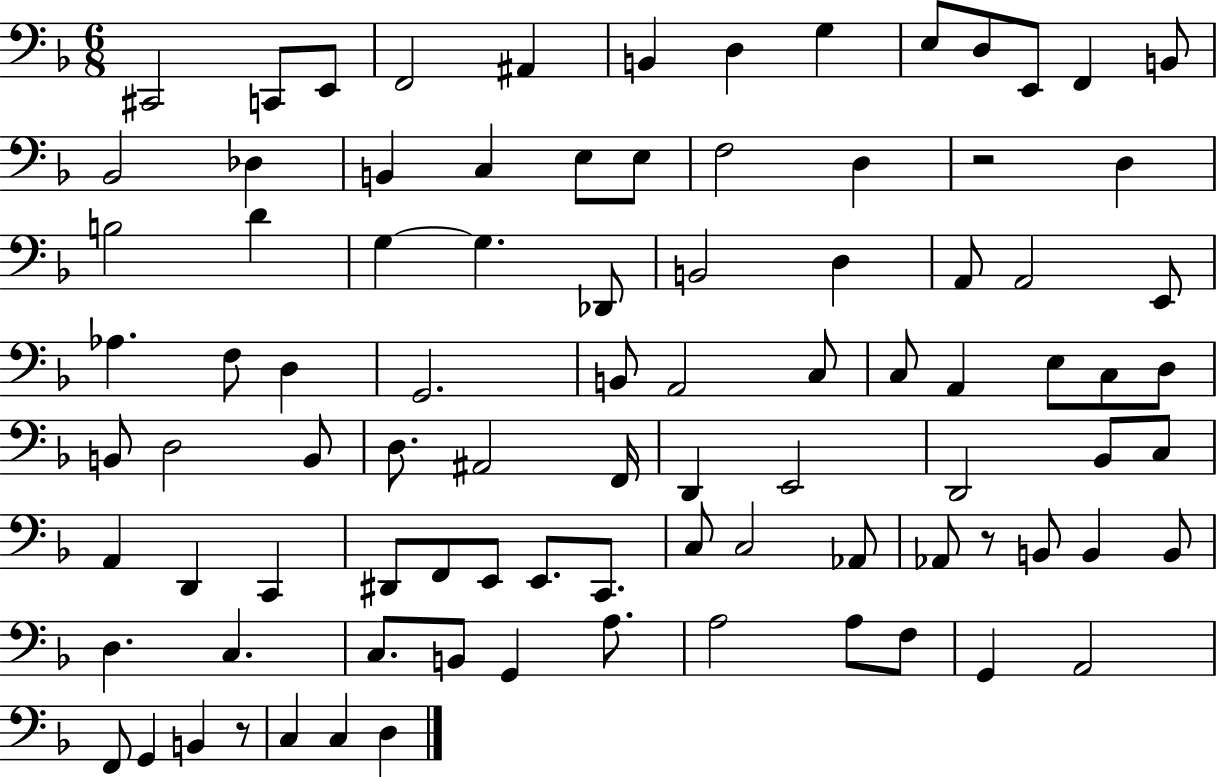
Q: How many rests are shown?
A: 3